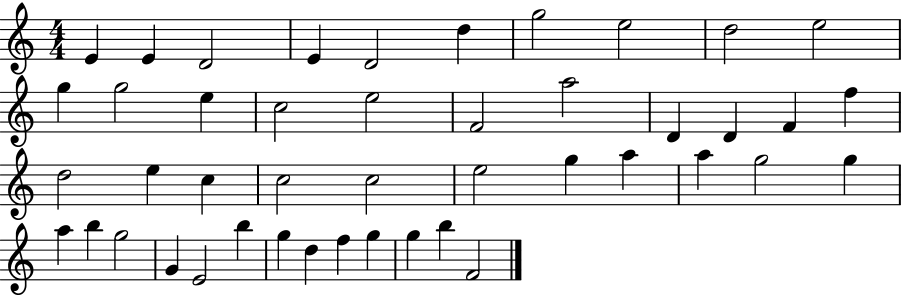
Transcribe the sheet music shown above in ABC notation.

X:1
T:
M:4/4
L:1/8
K:C
E2 E2 D4 | E2 D4 d2 | g4 e4 | d4 e4 |
g2 g4 e2 | c4 e4 | F4 a4 | D2 D2 F2 f2 |
d4 e2 c2 | c4 c4 | e4 g2 a2 | a2 g4 g2 |
a2 b2 g4 | G2 E4 b2 | g2 d2 f2 g2 | g2 b2 F4 |]